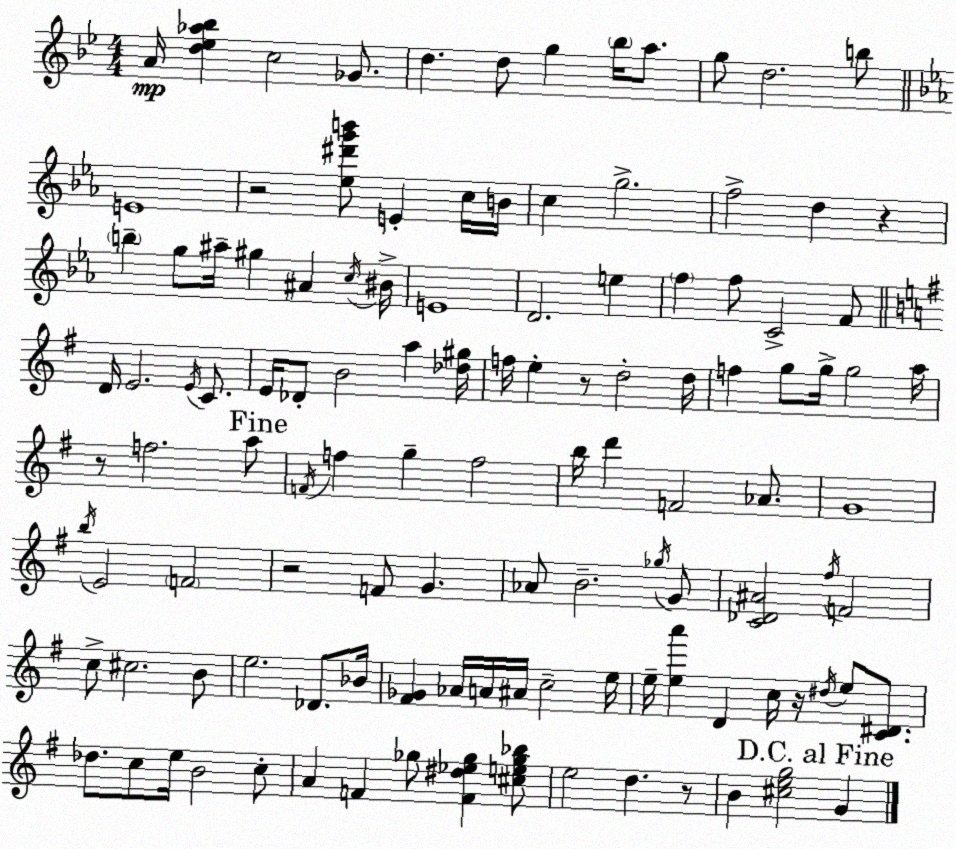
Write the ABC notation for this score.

X:1
T:
M:4/4
L:1/8
K:Gm
!mp!A/2 [de_ab]2 c4 _G3/2 | d3 d g2 b/2 a3/2 | g d6 =b ||
K:Eb
=E8 | z4 [e^d'g'=b'] .=E2 c/2 =B/2 | c2 !accent!g6 | !accent!f4 d2 z2 |
!tenuto!=b2 g !tenuto!^a/2 ^g2 ^A2 {/c/2} !accent!^B/2 | =E8 | D6 =e2 | f2 f !accent!C4 F ||
K:G
D/2 E6 {/E/2} C3/2 | E/2 ._D B4 a2 [_d^g]/2 | =f/2 .e2 z .d4 d/2 | =f2 g !accent!g/2 g4 a/2 |
z =f6 a "^Fine"| {/=F/2} =f2 !tenuto!g2 =f4 | b/2 d'2 =F4 _A3/2 | G8 |
{/b/2} E4 =F4 | z4 =F G3 | _A !tenuto!B6 {/_g/2} =G | [C_D^A]4 {/f/2} =F4 |
!accent!c ^c6 B | e6 _D3/2 _B/2 | [F_G]2 _A/2 =A/2 ^A/2 !tenuto!c4 e/2 | !tenuto!e/2 [ea']2 D2 c/2 z/2 {/^d/2} e [C^D]3/2 |
_d3/2 c e/2 B4 .c | A2 =F2 _g [=F^d_e_g]2 [^c=e_g_b] | e4 d3 z | B2 [^ceg]4 G2 "^D.C. al Fine"|]